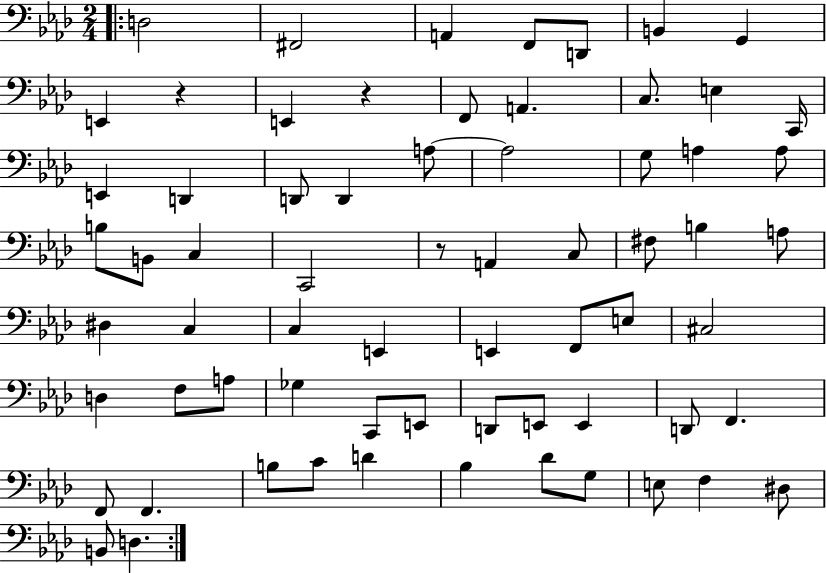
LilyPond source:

{
  \clef bass
  \numericTimeSignature
  \time 2/4
  \key aes \major
  \repeat volta 2 { \bar ".|:" d2 | fis,2 | a,4 f,8 d,8 | b,4 g,4 | \break e,4 r4 | e,4 r4 | f,8 a,4. | c8. e4 c,16 | \break e,4 d,4 | d,8 d,4 a8~ | a2 | g8 a4 a8 | \break b8 b,8 c4 | c,2 | r8 a,4 c8 | fis8 b4 a8 | \break dis4 c4 | c4 e,4 | e,4 f,8 e8 | cis2 | \break d4 f8 a8 | ges4 c,8 e,8 | d,8 e,8 e,4 | d,8 f,4. | \break f,8 f,4. | b8 c'8 d'4 | bes4 des'8 g8 | e8 f4 dis8 | \break b,8 d4. | }
}